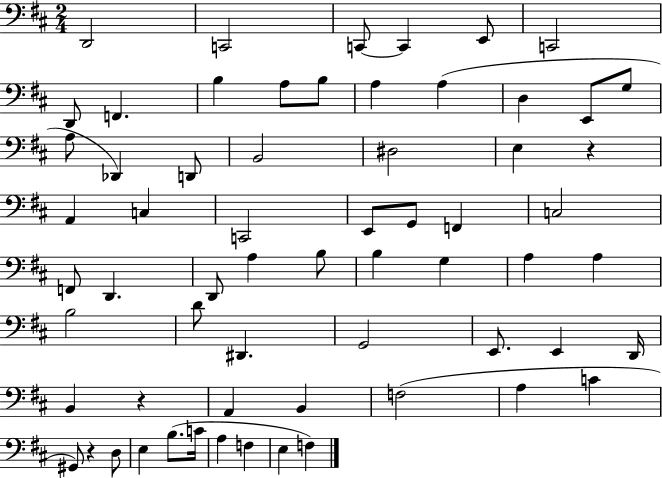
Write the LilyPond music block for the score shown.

{
  \clef bass
  \numericTimeSignature
  \time 2/4
  \key d \major
  d,2 | c,2 | c,8~ c,4 e,8 | c,2 | \break d,8 f,4. | b4 a8 b8 | a4 a4( | d4 e,8 g8 | \break a8 des,4) d,8 | b,2 | dis2 | e4 r4 | \break a,4 c4 | c,2 | e,8 g,8 f,4 | c2 | \break f,8 d,4. | d,8 a4 b8 | b4 g4 | a4 a4 | \break b2 | d'8 dis,4. | g,2 | e,8. e,4 d,16 | \break b,4 r4 | a,4 b,4 | f2( | a4 c'4 | \break gis,8) r4 d8 | e4 b8.( c'16 | a4 f4 | e4 f4) | \break \bar "|."
}